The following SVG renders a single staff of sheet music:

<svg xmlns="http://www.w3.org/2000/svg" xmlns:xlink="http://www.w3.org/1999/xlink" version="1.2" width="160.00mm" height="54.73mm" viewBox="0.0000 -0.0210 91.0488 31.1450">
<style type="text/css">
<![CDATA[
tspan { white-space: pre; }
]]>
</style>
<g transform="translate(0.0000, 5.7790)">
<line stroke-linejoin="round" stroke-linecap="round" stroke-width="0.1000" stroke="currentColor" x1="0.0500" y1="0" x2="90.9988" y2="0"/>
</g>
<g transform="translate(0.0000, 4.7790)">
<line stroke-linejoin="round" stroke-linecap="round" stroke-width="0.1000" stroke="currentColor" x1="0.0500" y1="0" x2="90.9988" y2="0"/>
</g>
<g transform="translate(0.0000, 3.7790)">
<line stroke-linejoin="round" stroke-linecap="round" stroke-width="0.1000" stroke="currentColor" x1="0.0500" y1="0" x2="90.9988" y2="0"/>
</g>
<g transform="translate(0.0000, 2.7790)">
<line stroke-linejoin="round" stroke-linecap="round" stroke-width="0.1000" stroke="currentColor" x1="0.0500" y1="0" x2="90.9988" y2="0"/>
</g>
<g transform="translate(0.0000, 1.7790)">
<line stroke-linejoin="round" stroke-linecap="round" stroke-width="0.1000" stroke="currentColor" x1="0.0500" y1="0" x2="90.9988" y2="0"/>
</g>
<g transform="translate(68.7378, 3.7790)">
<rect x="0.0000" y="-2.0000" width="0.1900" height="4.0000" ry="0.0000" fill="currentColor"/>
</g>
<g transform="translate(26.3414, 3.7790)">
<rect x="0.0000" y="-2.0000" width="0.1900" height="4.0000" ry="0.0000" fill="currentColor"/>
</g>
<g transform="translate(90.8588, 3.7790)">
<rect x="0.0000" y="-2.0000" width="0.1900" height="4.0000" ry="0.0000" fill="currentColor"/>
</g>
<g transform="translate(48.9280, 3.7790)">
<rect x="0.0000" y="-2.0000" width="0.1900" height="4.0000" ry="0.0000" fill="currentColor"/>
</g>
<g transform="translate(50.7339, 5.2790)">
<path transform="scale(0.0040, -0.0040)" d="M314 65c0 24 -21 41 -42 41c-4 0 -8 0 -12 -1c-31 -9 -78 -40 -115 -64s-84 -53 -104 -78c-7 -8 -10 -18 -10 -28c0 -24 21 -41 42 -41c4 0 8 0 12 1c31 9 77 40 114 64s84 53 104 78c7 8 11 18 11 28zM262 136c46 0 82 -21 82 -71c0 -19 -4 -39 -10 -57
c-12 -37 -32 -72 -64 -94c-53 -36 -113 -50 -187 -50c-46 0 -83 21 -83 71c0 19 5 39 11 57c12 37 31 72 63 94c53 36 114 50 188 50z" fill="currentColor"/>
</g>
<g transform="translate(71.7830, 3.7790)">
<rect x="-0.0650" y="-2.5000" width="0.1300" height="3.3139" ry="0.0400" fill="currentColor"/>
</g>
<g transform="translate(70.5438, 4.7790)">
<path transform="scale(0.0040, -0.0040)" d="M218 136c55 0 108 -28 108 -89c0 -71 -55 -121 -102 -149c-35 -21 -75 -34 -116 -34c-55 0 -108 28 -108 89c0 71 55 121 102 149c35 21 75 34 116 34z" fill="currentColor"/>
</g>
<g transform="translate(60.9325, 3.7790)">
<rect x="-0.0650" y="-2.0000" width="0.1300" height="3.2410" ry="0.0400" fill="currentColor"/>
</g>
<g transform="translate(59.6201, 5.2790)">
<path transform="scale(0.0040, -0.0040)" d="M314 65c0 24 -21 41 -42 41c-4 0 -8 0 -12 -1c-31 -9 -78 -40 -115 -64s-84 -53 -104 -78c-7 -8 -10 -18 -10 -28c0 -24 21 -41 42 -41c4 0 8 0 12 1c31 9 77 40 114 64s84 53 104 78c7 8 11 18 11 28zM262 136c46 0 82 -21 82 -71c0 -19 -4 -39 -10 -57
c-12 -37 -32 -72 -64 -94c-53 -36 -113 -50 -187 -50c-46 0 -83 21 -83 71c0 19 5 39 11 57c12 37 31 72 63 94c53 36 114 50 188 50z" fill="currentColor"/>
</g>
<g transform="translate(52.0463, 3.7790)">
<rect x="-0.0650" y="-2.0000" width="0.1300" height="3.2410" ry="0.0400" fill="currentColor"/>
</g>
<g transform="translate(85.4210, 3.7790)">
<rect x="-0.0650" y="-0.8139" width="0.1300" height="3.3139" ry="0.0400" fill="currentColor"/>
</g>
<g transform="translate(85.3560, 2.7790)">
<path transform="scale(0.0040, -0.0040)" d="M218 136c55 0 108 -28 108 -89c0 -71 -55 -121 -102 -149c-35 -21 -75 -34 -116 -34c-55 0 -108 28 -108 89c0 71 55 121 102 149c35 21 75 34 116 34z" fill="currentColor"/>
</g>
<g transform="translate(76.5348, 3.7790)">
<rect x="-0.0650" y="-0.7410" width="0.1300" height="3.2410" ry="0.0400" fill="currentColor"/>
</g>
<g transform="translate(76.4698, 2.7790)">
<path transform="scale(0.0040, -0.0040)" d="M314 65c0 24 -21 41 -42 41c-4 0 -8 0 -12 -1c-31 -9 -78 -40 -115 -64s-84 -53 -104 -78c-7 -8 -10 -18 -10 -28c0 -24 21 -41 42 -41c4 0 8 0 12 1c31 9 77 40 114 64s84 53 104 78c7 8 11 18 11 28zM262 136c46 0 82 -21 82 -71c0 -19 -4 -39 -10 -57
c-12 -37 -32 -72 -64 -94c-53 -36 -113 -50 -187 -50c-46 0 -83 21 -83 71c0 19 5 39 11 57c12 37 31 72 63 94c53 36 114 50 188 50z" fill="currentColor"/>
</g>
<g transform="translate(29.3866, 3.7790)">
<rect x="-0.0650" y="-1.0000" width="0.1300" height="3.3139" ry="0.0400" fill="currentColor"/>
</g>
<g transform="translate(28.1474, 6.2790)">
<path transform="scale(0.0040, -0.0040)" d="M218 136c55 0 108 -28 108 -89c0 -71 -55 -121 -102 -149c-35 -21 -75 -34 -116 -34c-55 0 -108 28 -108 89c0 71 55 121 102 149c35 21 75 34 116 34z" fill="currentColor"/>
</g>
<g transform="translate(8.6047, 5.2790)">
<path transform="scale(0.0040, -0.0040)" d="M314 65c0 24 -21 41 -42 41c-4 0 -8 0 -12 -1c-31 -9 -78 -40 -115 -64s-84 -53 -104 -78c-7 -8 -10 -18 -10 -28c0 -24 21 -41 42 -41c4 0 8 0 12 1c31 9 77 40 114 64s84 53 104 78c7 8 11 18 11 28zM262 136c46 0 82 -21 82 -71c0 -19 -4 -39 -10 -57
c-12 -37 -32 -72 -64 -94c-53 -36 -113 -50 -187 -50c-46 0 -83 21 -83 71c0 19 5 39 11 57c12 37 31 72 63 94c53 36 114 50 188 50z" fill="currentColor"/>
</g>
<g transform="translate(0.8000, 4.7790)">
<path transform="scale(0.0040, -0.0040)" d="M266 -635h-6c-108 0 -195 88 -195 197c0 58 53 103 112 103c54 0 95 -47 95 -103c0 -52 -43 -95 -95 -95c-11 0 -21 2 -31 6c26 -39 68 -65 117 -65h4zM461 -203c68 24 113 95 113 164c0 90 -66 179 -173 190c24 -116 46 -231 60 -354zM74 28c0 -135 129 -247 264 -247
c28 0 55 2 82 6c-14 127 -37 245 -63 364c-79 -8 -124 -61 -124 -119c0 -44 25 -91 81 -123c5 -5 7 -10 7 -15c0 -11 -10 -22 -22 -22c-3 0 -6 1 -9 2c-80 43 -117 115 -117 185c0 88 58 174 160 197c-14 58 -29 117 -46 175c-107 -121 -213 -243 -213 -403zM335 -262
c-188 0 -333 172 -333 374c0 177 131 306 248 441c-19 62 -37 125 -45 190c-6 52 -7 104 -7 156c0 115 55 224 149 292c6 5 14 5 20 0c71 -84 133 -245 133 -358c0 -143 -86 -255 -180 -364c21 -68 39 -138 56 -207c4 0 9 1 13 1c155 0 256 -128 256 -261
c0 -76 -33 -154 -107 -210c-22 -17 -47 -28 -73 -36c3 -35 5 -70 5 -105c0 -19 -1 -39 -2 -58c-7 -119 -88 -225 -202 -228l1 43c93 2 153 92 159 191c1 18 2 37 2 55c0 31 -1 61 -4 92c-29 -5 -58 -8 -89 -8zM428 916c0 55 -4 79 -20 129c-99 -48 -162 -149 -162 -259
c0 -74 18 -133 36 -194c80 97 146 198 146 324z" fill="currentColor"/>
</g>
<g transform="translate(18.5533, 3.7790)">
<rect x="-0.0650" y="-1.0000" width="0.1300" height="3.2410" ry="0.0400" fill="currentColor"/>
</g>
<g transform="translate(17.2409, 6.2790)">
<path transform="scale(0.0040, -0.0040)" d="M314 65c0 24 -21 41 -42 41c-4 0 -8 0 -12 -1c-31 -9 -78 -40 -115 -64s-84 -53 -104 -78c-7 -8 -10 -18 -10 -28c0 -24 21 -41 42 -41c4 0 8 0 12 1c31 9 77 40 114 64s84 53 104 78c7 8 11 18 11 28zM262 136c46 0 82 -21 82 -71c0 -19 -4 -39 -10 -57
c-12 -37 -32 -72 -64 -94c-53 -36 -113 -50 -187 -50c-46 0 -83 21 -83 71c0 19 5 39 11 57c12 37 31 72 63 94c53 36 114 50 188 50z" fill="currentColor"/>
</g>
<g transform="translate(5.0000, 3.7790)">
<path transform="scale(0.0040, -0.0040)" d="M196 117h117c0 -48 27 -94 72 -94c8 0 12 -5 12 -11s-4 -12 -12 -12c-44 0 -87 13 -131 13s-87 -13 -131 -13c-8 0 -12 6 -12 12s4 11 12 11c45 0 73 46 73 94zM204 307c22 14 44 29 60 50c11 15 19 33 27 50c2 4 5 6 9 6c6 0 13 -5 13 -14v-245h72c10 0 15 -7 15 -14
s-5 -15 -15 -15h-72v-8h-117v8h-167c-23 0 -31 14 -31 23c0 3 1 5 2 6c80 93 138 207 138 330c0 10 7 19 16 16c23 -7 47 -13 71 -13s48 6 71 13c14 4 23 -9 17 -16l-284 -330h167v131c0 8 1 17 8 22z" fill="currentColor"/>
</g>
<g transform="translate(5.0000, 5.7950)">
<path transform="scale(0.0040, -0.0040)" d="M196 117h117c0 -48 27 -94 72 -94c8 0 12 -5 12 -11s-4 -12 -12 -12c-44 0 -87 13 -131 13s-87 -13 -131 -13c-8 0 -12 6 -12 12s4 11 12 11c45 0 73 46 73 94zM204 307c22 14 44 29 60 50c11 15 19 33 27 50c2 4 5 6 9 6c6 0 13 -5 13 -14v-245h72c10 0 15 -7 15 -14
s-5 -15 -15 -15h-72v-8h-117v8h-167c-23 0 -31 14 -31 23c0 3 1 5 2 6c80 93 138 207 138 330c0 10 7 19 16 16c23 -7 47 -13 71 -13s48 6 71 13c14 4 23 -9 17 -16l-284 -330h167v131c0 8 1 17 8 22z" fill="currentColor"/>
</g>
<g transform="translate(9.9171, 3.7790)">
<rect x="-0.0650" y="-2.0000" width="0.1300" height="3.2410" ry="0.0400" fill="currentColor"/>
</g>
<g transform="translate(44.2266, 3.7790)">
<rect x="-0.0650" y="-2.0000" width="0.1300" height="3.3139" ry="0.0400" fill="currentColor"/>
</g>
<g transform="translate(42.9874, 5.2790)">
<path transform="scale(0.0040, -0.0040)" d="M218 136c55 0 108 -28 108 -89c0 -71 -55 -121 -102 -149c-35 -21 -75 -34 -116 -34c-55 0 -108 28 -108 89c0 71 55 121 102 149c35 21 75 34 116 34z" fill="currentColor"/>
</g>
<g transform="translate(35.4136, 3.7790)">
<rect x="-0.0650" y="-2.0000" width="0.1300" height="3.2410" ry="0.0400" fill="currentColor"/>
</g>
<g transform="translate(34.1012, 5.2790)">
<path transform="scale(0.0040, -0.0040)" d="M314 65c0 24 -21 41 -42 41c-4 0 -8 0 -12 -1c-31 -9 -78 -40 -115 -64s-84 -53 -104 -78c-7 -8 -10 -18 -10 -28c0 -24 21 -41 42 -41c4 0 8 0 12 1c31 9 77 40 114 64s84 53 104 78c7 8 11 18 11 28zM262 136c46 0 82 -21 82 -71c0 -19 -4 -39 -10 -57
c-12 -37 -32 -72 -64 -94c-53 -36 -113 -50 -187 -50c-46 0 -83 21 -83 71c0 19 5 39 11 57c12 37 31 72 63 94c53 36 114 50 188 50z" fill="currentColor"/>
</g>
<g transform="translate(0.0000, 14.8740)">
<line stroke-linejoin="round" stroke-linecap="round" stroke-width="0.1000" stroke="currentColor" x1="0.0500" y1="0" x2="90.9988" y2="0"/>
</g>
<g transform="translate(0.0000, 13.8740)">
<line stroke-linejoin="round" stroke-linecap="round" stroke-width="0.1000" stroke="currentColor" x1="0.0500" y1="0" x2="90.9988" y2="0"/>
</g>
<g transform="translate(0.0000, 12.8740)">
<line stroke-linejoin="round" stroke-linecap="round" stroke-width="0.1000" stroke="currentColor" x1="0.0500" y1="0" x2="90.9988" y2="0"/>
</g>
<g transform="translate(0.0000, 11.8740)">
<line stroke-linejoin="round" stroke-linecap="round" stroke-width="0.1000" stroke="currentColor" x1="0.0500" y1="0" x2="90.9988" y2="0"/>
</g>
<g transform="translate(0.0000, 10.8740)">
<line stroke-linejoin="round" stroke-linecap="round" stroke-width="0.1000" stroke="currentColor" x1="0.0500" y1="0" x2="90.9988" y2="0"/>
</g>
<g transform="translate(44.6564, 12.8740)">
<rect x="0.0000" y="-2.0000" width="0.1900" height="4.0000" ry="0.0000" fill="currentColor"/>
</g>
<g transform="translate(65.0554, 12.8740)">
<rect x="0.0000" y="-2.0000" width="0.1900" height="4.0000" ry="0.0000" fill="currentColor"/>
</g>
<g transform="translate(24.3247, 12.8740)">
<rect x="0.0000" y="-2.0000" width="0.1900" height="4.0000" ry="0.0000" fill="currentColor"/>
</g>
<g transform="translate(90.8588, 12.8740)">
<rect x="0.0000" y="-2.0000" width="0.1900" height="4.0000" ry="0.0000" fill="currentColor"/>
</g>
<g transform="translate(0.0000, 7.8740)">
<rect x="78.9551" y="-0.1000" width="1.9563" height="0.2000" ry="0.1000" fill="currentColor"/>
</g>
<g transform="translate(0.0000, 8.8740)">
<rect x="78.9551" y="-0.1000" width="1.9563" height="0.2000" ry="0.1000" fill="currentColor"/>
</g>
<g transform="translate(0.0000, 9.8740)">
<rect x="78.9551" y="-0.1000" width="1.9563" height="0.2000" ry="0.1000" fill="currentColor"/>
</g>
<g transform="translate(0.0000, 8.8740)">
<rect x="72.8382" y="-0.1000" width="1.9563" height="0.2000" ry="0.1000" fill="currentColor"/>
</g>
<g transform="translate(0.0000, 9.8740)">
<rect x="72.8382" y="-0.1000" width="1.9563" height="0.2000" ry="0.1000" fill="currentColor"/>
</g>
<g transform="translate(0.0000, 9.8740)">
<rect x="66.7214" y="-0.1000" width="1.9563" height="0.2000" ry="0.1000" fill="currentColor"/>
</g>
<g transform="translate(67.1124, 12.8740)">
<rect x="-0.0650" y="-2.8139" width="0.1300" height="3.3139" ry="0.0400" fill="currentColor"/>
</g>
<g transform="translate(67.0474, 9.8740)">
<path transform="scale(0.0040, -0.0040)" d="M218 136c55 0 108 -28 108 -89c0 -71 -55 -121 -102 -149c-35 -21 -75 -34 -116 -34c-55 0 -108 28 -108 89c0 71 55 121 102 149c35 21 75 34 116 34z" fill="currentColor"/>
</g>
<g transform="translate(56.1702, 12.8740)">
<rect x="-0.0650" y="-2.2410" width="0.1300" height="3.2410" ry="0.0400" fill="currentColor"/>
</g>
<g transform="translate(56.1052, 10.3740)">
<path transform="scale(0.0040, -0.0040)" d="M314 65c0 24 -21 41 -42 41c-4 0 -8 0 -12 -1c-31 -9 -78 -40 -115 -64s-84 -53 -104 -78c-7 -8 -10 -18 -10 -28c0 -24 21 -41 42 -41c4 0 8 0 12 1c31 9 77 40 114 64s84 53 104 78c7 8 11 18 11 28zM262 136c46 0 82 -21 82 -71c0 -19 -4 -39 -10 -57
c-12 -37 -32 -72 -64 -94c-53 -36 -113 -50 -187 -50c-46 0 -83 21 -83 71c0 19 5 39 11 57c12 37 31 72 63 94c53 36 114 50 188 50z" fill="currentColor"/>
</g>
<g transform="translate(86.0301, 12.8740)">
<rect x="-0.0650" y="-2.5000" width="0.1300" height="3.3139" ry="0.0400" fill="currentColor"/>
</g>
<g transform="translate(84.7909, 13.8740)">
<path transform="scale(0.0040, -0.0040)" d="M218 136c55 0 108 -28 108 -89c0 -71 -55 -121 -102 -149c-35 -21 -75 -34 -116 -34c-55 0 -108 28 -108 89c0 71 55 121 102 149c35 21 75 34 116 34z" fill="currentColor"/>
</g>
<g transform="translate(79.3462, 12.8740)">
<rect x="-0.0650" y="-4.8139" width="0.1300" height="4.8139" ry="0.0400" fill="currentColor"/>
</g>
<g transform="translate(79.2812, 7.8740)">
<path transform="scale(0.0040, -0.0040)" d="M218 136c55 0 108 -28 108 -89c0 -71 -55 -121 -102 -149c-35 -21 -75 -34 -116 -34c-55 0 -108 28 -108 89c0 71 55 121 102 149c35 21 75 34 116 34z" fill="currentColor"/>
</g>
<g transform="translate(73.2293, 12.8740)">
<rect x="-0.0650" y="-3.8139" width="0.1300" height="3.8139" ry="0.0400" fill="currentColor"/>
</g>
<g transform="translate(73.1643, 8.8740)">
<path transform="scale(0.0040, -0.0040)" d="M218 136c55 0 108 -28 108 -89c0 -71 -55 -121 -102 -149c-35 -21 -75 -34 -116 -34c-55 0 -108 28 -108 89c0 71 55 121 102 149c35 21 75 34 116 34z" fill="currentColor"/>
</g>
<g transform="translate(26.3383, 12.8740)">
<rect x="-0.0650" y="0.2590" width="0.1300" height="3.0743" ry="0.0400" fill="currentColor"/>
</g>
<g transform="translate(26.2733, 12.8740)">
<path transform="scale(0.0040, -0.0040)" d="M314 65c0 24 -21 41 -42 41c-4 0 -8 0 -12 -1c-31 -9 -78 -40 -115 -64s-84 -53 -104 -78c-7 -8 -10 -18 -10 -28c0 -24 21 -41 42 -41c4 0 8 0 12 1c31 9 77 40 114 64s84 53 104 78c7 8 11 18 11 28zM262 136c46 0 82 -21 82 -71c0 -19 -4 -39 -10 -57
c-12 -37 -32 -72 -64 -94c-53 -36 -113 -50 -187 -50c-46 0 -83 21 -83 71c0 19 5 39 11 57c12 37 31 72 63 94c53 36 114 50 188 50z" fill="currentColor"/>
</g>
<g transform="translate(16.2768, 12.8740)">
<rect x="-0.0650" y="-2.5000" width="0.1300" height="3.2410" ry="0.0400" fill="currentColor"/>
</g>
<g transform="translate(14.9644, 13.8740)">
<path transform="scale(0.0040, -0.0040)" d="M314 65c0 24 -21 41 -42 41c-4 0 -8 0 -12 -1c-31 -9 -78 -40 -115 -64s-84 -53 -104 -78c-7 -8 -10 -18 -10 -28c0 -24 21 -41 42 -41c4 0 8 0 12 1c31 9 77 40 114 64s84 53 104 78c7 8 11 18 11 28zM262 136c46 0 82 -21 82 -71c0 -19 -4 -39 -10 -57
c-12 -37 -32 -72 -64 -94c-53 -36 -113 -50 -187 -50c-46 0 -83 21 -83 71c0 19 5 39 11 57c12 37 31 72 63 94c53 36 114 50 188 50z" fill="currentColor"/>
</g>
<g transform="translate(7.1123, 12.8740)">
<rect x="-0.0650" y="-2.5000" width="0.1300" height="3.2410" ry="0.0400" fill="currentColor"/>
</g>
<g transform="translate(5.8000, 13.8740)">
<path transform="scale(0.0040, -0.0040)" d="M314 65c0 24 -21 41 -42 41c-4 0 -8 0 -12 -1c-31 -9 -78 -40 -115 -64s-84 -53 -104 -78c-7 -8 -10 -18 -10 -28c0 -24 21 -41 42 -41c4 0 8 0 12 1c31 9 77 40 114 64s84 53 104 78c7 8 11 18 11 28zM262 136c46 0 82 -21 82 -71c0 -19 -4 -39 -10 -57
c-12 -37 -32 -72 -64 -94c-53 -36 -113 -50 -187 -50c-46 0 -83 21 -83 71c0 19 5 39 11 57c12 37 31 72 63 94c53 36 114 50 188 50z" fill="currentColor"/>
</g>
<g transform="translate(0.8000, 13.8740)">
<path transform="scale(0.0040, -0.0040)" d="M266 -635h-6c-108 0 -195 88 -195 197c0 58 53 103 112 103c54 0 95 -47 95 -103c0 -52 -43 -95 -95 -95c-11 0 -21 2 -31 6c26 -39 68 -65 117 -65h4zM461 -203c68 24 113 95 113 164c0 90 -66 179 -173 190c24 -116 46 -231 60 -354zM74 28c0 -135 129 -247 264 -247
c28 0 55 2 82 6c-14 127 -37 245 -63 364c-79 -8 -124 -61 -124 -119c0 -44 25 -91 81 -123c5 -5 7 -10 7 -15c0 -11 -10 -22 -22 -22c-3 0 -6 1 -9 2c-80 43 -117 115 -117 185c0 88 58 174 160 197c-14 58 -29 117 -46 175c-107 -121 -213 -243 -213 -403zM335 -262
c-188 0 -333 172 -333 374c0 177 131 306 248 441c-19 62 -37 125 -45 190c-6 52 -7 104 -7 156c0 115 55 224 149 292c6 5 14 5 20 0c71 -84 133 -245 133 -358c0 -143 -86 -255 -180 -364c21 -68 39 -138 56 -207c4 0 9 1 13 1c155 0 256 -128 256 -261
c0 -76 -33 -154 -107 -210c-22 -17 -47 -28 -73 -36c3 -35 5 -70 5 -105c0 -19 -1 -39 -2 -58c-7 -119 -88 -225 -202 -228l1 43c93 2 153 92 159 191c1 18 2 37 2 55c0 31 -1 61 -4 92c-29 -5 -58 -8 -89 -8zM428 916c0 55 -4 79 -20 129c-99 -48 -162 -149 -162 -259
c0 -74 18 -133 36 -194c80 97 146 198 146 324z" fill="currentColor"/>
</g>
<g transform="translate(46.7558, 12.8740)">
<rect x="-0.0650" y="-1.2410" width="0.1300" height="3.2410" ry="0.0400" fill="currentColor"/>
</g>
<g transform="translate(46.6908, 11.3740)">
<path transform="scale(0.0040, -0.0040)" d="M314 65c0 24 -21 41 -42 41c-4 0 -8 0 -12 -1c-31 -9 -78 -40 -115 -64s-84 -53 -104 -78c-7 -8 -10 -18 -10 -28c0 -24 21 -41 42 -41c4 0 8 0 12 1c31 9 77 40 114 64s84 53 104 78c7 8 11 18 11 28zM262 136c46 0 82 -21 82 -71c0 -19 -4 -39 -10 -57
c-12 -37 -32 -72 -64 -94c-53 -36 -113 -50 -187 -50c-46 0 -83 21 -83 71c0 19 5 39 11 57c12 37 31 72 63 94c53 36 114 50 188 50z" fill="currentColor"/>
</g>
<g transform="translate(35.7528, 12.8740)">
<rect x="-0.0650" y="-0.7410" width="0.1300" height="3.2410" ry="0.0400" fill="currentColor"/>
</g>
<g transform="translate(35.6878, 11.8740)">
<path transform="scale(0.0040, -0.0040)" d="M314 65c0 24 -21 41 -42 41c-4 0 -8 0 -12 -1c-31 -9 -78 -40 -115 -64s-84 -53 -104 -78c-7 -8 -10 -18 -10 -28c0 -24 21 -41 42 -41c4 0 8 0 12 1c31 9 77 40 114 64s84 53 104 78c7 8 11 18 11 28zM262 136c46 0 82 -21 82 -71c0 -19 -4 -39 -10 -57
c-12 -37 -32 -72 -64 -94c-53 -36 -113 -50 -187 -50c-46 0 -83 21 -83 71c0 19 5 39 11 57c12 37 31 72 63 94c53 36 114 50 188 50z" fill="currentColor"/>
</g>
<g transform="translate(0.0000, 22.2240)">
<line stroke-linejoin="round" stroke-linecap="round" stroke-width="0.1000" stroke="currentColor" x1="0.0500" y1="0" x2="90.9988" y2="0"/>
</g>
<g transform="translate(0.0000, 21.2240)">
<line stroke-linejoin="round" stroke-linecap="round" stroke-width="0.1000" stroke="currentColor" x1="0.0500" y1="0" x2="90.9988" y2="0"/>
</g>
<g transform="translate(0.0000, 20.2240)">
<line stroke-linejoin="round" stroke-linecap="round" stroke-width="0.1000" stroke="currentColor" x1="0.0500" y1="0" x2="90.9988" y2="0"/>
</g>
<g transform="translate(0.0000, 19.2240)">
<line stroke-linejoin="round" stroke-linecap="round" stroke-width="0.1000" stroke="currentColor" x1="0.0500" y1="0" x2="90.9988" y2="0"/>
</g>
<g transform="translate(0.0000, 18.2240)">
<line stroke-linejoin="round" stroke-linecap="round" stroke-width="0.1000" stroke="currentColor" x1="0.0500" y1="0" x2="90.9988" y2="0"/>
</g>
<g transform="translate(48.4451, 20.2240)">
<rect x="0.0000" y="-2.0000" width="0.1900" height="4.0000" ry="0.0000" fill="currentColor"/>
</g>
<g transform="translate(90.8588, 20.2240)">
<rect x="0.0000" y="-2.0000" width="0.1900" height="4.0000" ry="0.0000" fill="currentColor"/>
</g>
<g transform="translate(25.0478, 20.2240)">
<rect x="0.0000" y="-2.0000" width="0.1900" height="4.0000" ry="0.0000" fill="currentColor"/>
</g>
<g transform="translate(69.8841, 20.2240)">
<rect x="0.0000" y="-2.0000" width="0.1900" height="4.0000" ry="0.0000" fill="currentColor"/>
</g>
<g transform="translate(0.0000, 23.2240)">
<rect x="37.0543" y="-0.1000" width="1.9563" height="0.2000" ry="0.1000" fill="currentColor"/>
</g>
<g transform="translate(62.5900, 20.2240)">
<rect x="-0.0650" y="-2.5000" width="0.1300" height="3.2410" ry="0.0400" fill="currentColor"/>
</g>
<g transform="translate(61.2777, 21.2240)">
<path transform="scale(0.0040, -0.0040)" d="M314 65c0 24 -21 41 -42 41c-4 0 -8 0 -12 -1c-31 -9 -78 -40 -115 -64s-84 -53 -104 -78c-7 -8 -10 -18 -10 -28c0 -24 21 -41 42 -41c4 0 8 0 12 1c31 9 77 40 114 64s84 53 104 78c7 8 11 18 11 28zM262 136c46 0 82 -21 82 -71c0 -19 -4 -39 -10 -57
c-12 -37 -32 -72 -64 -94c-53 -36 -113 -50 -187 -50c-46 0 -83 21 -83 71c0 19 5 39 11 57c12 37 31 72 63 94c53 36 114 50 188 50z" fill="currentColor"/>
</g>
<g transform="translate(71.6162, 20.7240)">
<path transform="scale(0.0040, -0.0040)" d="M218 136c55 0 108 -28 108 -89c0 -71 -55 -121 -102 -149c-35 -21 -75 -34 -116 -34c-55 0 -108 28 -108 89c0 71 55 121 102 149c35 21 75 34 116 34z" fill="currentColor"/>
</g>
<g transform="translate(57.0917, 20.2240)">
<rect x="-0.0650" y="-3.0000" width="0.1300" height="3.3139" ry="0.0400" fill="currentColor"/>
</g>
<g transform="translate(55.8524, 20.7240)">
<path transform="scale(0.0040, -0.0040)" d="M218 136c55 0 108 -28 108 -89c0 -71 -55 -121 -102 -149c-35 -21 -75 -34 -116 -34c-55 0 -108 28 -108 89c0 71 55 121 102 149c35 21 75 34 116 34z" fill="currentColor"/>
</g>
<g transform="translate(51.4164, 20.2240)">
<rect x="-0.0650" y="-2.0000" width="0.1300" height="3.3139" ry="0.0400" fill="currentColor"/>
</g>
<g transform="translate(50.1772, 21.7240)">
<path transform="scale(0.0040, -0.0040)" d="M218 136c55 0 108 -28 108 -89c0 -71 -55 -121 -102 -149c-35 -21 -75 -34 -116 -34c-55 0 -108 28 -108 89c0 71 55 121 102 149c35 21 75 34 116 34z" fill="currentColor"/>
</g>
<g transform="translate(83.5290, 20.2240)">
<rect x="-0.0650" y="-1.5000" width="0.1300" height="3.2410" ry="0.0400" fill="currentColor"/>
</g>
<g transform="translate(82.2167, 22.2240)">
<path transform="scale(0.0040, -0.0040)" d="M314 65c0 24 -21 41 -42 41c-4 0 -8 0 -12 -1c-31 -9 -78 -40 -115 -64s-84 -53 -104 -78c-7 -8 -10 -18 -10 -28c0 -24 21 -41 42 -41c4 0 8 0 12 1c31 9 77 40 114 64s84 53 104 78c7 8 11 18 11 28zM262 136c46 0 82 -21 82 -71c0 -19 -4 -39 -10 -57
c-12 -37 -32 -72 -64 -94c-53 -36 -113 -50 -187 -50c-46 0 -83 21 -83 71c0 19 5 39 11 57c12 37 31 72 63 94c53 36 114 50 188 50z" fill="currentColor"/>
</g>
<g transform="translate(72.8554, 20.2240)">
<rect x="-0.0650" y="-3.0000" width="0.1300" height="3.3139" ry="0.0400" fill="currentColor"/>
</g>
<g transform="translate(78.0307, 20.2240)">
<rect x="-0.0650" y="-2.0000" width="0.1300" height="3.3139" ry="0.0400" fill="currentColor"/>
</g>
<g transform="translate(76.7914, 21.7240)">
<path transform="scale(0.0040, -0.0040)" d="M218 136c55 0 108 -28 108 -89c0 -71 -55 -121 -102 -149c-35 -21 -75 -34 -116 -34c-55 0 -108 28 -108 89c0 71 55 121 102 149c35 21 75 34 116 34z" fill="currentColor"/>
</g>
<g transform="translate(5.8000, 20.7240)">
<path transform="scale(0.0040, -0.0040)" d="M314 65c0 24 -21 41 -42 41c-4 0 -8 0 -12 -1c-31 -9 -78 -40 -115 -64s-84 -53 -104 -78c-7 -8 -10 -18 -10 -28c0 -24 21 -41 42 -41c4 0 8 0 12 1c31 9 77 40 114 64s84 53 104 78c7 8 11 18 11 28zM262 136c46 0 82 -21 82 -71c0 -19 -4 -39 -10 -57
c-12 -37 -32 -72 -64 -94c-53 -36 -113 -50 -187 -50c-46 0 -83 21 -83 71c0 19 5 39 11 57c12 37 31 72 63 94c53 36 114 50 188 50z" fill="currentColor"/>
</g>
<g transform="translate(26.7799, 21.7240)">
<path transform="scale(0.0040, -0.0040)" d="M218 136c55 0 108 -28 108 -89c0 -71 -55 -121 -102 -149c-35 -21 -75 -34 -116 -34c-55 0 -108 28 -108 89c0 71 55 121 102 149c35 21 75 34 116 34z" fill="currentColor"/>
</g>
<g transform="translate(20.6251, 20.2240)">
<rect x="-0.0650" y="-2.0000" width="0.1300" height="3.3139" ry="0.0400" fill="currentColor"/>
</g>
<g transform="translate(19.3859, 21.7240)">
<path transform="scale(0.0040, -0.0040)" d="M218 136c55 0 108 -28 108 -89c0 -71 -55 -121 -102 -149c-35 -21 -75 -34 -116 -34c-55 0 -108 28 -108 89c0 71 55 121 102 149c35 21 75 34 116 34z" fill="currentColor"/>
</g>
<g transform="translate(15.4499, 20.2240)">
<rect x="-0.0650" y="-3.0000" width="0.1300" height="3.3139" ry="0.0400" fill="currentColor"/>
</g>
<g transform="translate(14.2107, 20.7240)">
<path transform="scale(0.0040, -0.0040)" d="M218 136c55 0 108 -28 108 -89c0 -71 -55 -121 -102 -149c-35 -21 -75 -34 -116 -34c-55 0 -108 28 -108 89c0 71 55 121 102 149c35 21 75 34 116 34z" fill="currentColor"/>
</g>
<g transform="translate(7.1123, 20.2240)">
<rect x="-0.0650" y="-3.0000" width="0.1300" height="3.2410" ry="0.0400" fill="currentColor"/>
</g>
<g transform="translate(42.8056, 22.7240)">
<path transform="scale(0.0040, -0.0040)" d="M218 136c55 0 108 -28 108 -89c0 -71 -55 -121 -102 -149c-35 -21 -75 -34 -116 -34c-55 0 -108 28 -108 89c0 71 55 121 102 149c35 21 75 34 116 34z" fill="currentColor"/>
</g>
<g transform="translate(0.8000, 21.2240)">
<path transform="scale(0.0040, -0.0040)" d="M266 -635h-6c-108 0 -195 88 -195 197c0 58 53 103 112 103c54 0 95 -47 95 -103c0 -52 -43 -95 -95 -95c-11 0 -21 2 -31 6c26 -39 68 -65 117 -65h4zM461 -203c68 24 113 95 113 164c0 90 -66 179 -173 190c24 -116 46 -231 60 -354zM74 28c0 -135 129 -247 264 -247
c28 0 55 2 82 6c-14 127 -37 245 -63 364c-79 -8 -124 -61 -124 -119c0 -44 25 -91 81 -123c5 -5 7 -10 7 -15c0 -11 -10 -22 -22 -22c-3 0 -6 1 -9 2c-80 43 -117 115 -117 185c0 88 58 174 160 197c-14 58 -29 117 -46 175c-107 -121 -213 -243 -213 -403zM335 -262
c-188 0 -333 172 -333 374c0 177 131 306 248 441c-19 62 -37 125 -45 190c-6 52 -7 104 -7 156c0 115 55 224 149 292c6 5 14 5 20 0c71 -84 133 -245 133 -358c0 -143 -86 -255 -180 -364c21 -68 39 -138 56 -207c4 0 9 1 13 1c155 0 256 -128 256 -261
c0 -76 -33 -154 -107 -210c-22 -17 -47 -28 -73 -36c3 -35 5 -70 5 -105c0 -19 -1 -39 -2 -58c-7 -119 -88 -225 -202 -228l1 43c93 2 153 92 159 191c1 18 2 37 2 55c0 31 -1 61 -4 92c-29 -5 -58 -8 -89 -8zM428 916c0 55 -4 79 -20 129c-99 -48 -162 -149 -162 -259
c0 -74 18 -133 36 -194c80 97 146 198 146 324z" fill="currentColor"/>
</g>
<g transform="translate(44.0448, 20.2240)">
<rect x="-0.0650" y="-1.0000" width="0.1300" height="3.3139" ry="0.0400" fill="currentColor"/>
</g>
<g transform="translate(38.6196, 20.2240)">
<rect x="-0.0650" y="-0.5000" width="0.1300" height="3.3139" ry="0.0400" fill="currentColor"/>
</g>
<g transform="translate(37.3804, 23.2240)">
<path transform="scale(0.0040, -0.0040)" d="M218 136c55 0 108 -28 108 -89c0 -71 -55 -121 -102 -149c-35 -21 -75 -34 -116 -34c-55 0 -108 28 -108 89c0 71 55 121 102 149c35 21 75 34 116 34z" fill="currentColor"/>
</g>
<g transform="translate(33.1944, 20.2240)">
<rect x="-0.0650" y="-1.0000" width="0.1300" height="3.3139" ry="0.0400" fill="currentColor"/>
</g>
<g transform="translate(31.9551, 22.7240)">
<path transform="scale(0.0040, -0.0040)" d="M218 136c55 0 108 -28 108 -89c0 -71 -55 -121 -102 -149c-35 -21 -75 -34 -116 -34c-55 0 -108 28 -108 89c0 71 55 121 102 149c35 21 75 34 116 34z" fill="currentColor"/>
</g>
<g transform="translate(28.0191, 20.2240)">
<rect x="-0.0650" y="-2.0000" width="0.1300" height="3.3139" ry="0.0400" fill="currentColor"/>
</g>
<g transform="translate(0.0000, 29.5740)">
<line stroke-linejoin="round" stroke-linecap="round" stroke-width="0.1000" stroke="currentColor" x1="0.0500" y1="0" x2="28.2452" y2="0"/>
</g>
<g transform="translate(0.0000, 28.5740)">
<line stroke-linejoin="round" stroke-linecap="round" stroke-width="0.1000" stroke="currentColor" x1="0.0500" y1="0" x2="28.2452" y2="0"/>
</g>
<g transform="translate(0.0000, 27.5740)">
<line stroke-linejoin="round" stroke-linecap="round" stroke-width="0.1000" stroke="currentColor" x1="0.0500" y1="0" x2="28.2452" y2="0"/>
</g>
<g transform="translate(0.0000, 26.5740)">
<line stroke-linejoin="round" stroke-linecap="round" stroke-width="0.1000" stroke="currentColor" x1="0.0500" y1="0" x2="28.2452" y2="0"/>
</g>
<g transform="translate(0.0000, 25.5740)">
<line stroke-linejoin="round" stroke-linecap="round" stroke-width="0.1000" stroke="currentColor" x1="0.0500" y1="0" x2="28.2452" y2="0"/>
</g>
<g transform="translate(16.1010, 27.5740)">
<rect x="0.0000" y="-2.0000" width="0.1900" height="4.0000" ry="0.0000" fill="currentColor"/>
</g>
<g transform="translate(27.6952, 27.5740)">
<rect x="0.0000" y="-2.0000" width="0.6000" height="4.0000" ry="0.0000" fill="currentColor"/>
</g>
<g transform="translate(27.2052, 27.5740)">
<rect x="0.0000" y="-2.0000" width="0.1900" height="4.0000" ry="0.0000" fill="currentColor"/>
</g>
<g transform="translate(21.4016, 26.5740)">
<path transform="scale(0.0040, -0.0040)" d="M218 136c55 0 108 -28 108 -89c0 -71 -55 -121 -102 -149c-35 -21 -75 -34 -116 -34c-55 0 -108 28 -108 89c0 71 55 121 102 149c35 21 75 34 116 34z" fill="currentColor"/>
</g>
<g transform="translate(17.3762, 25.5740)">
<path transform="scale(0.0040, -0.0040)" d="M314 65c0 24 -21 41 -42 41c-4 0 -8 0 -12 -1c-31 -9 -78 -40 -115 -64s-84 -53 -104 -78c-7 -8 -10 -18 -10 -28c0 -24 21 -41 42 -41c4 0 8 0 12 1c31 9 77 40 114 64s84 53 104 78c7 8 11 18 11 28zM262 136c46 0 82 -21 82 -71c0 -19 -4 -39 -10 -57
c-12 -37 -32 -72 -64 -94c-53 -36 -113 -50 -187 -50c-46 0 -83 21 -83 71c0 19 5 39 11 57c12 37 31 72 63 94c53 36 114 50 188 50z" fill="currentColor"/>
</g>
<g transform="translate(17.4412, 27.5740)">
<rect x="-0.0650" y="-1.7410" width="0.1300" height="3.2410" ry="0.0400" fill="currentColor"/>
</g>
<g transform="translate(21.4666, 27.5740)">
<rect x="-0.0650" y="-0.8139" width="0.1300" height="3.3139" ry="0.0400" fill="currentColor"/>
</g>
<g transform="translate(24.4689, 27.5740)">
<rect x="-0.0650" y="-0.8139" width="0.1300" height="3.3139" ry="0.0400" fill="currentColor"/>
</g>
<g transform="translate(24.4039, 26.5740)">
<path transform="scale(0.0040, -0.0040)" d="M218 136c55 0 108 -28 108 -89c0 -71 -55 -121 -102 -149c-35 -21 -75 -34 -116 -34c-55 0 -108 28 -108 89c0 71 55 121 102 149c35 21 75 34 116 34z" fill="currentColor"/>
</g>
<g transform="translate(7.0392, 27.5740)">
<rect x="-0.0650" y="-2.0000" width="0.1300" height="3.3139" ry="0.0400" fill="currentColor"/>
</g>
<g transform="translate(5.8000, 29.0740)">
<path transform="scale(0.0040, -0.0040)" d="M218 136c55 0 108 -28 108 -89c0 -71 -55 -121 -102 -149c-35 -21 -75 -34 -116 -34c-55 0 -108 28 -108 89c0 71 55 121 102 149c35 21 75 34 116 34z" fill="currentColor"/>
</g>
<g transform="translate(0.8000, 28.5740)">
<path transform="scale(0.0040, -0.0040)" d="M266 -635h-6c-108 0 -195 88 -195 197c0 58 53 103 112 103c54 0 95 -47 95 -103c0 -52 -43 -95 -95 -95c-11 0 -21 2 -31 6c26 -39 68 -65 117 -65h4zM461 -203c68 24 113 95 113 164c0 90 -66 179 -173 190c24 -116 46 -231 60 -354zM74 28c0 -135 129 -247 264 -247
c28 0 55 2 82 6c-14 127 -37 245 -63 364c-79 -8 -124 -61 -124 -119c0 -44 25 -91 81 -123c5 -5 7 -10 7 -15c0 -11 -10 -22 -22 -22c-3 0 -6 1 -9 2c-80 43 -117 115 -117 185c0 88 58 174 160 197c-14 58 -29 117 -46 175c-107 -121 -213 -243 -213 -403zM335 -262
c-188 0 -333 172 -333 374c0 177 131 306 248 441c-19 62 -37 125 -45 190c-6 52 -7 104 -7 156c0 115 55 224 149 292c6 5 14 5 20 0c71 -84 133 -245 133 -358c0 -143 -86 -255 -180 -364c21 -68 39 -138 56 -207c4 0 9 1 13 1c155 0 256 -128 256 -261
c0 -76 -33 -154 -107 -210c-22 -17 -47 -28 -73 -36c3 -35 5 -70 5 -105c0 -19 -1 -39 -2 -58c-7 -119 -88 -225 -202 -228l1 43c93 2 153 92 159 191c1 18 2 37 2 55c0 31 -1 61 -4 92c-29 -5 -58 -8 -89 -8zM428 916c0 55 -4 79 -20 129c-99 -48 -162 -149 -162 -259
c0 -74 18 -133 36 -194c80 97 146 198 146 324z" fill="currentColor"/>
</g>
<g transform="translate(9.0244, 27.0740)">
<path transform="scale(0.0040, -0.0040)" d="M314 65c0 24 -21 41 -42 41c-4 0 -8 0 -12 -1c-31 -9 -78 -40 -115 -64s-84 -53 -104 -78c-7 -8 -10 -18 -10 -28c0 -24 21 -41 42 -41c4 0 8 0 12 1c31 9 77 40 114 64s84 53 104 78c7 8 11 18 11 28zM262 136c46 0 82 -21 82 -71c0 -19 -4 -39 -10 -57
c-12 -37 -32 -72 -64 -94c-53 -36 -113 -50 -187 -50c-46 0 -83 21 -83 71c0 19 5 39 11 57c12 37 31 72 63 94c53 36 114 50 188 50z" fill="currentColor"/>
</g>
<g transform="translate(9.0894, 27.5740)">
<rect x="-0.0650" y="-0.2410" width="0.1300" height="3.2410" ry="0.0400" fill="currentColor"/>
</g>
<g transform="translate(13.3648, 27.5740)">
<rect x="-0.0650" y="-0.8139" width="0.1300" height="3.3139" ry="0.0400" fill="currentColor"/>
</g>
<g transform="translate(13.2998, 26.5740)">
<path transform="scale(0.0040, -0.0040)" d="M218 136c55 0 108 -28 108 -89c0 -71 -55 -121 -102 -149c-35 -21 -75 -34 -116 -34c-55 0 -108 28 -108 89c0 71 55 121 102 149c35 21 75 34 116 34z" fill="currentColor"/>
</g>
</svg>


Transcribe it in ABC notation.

X:1
T:
M:4/4
L:1/8
K:C
F4 D4 | D2 F4 F2 | F4 F4 | G2 d4 d2 |
G4 G4 | B4 d4 | e4 g4 | a2 c'2 e'2 G2 |
A4 A2 F2 | F2 D2 C2 D2 | F2 A2 G4 | A2 F2 E4 |
F2 c4 d2 | f4 d2 d2 |]